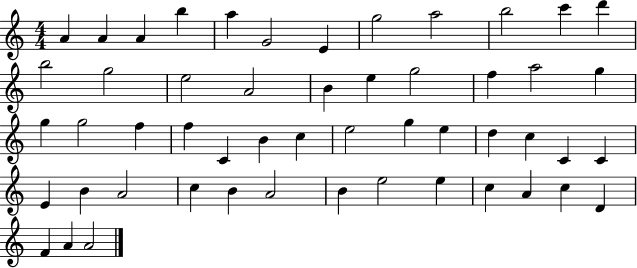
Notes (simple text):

A4/q A4/q A4/q B5/q A5/q G4/h E4/q G5/h A5/h B5/h C6/q D6/q B5/h G5/h E5/h A4/h B4/q E5/q G5/h F5/q A5/h G5/q G5/q G5/h F5/q F5/q C4/q B4/q C5/q E5/h G5/q E5/q D5/q C5/q C4/q C4/q E4/q B4/q A4/h C5/q B4/q A4/h B4/q E5/h E5/q C5/q A4/q C5/q D4/q F4/q A4/q A4/h